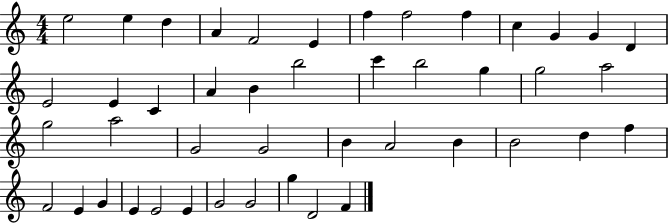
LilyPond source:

{
  \clef treble
  \numericTimeSignature
  \time 4/4
  \key c \major
  e''2 e''4 d''4 | a'4 f'2 e'4 | f''4 f''2 f''4 | c''4 g'4 g'4 d'4 | \break e'2 e'4 c'4 | a'4 b'4 b''2 | c'''4 b''2 g''4 | g''2 a''2 | \break g''2 a''2 | g'2 g'2 | b'4 a'2 b'4 | b'2 d''4 f''4 | \break f'2 e'4 g'4 | e'4 e'2 e'4 | g'2 g'2 | g''4 d'2 f'4 | \break \bar "|."
}